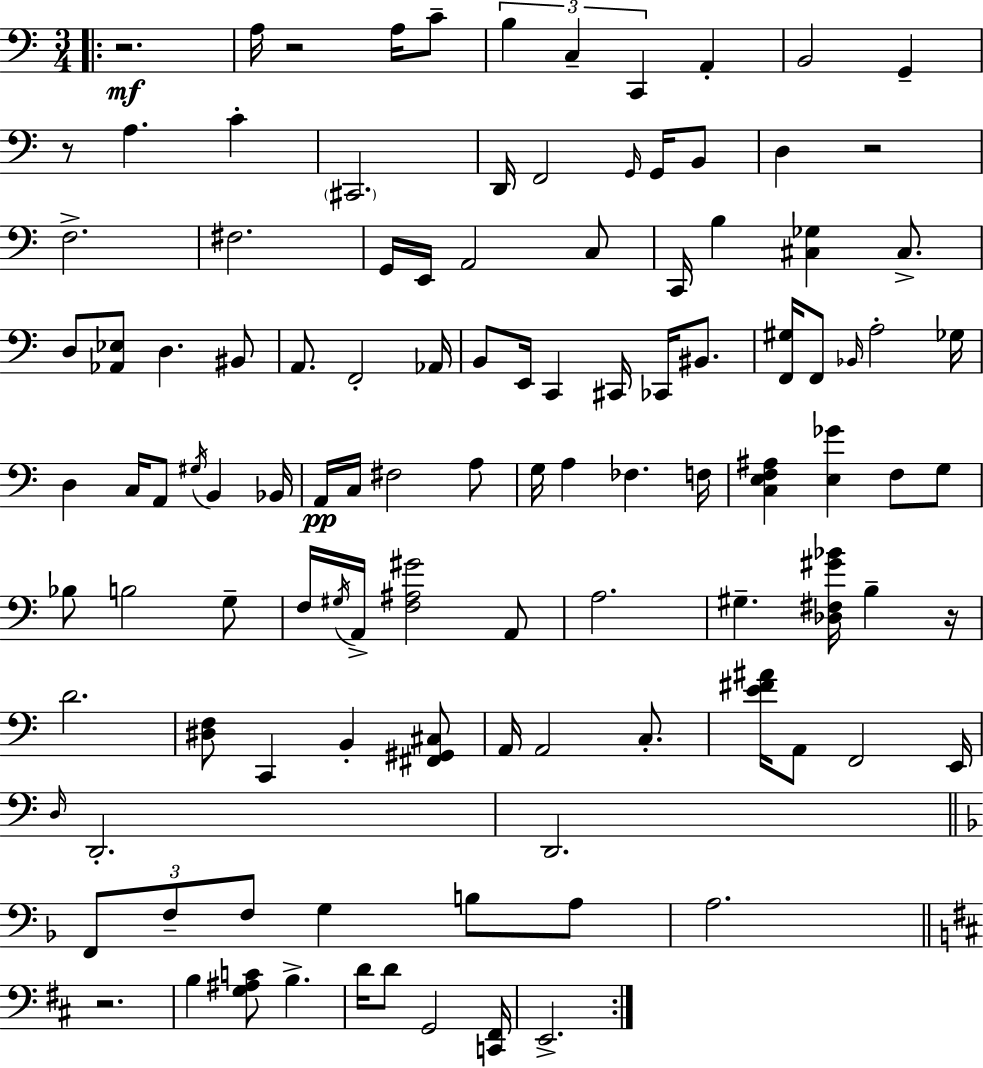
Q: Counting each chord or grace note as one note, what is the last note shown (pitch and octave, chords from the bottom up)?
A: E2